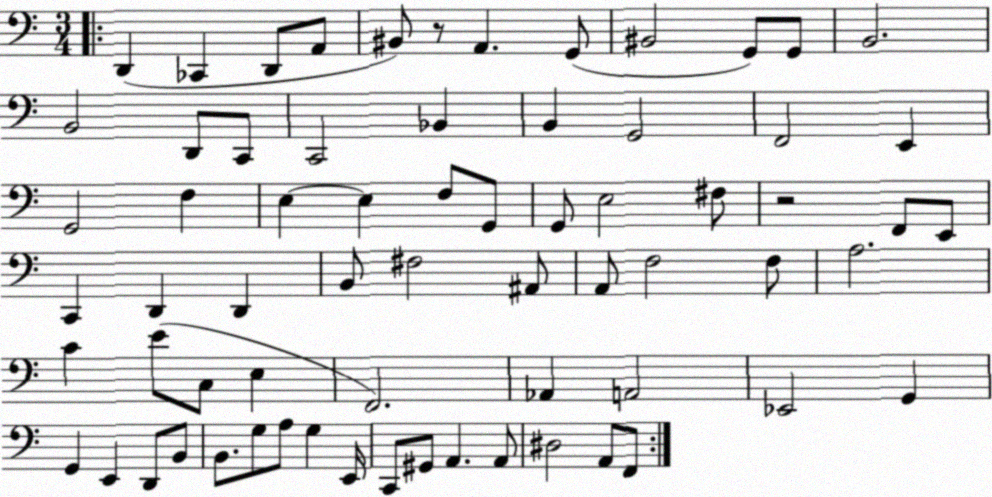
X:1
T:
M:3/4
L:1/8
K:C clef=bass
|: (D,,2 _C,,2 D,, A,, | ^B,,) z A,,3 (G,, | ^B,,4 G,,) G,, | B,,6 |
B,,4 D,, C,, | C,,4 _B,,2 | B,,2 G,,4 | F,,4 E,,2 |
G,,4 F,2 | E,2- E,2 F, G,, | G,, E,4 ^F, | z4 F,, E,, |
C,,2 D,,2 D,,2 | B,, ^F,4 ^A,, | A,, F,4 F, | A,6 |
C2 (E C, E,2 | F,,6) | _A,,2 =A,,4 | _E,,4 G,,2 |
G,,2 E,,2 D,, B,, | B,,3/2 G, A, G,2 E,,/2 | C,, ^G,, A,,3 A,, | ^D,4 A,, F,, :|